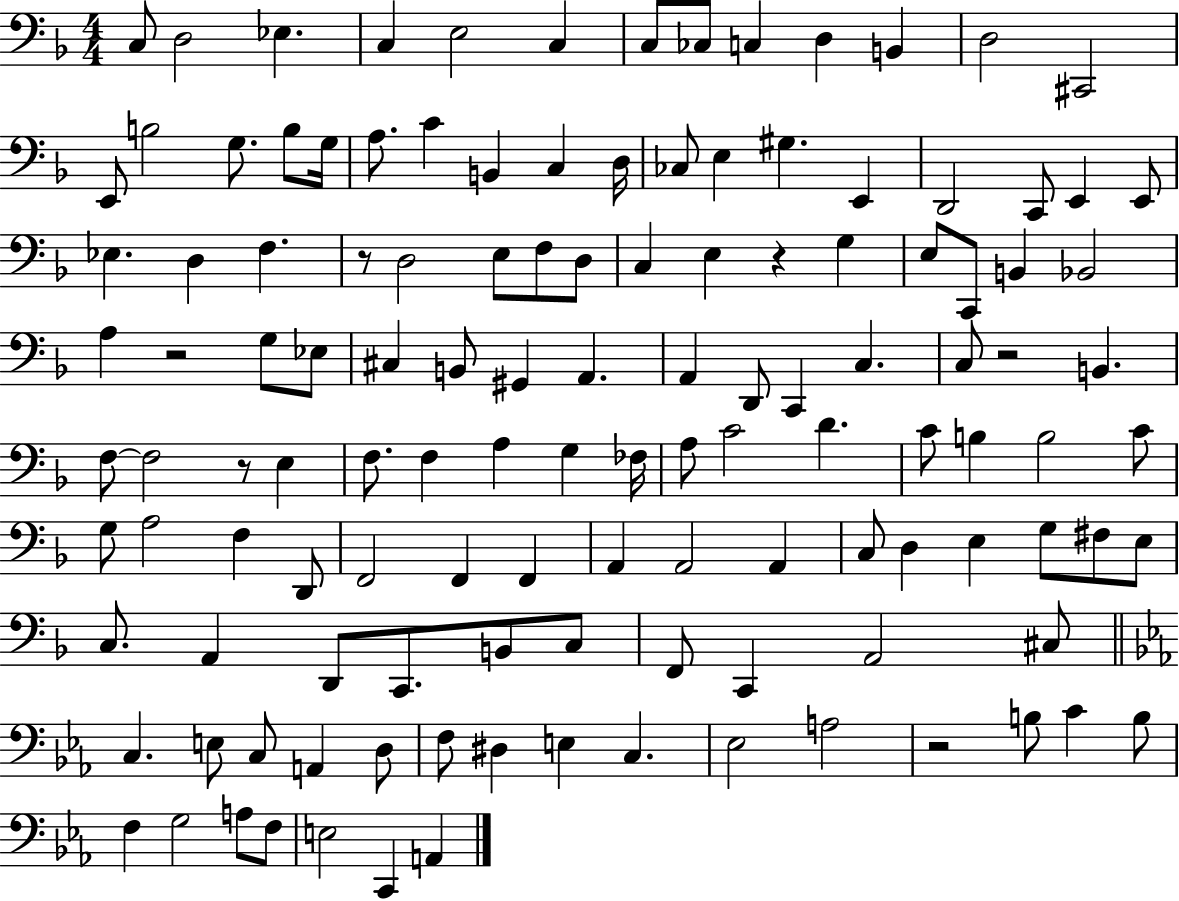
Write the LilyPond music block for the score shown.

{
  \clef bass
  \numericTimeSignature
  \time 4/4
  \key f \major
  c8 d2 ees4. | c4 e2 c4 | c8 ces8 c4 d4 b,4 | d2 cis,2 | \break e,8 b2 g8. b8 g16 | a8. c'4 b,4 c4 d16 | ces8 e4 gis4. e,4 | d,2 c,8 e,4 e,8 | \break ees4. d4 f4. | r8 d2 e8 f8 d8 | c4 e4 r4 g4 | e8 c,8 b,4 bes,2 | \break a4 r2 g8 ees8 | cis4 b,8 gis,4 a,4. | a,4 d,8 c,4 c4. | c8 r2 b,4. | \break f8~ f2 r8 e4 | f8. f4 a4 g4 fes16 | a8 c'2 d'4. | c'8 b4 b2 c'8 | \break g8 a2 f4 d,8 | f,2 f,4 f,4 | a,4 a,2 a,4 | c8 d4 e4 g8 fis8 e8 | \break c8. a,4 d,8 c,8. b,8 c8 | f,8 c,4 a,2 cis8 | \bar "||" \break \key ees \major c4. e8 c8 a,4 d8 | f8 dis4 e4 c4. | ees2 a2 | r2 b8 c'4 b8 | \break f4 g2 a8 f8 | e2 c,4 a,4 | \bar "|."
}